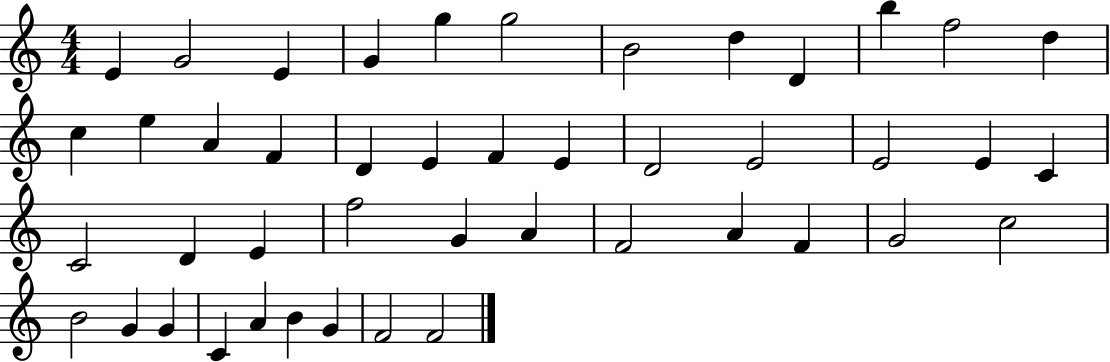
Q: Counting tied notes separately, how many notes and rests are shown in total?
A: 45